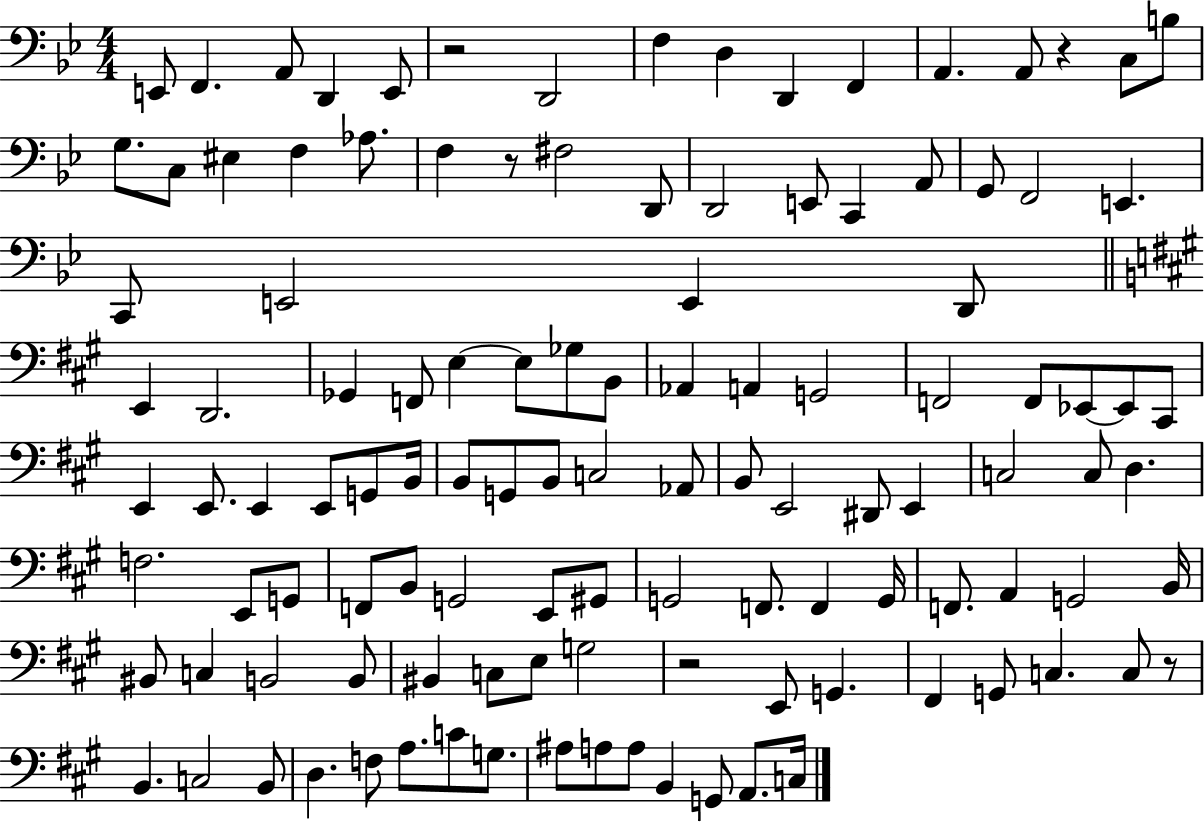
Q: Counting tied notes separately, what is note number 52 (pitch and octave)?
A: E2